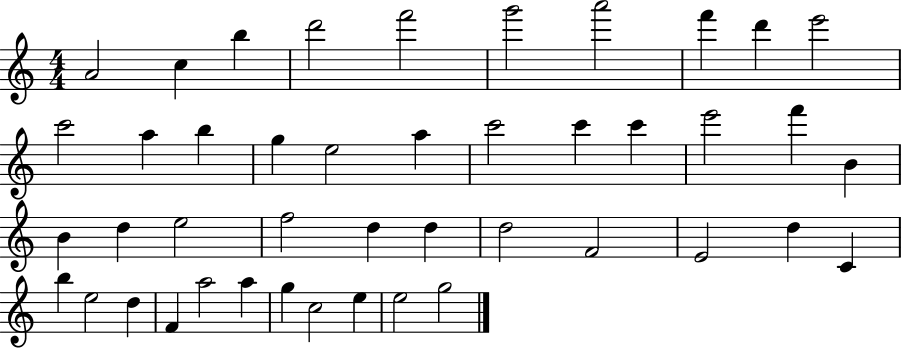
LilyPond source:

{
  \clef treble
  \numericTimeSignature
  \time 4/4
  \key c \major
  a'2 c''4 b''4 | d'''2 f'''2 | g'''2 a'''2 | f'''4 d'''4 e'''2 | \break c'''2 a''4 b''4 | g''4 e''2 a''4 | c'''2 c'''4 c'''4 | e'''2 f'''4 b'4 | \break b'4 d''4 e''2 | f''2 d''4 d''4 | d''2 f'2 | e'2 d''4 c'4 | \break b''4 e''2 d''4 | f'4 a''2 a''4 | g''4 c''2 e''4 | e''2 g''2 | \break \bar "|."
}